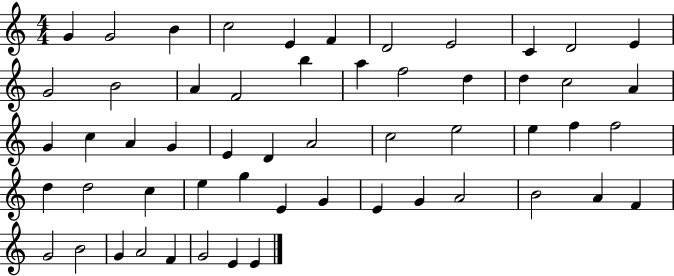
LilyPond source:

{
  \clef treble
  \numericTimeSignature
  \time 4/4
  \key c \major
  g'4 g'2 b'4 | c''2 e'4 f'4 | d'2 e'2 | c'4 d'2 e'4 | \break g'2 b'2 | a'4 f'2 b''4 | a''4 f''2 d''4 | d''4 c''2 a'4 | \break g'4 c''4 a'4 g'4 | e'4 d'4 a'2 | c''2 e''2 | e''4 f''4 f''2 | \break d''4 d''2 c''4 | e''4 g''4 e'4 g'4 | e'4 g'4 a'2 | b'2 a'4 f'4 | \break g'2 b'2 | g'4 a'2 f'4 | g'2 e'4 e'4 | \bar "|."
}